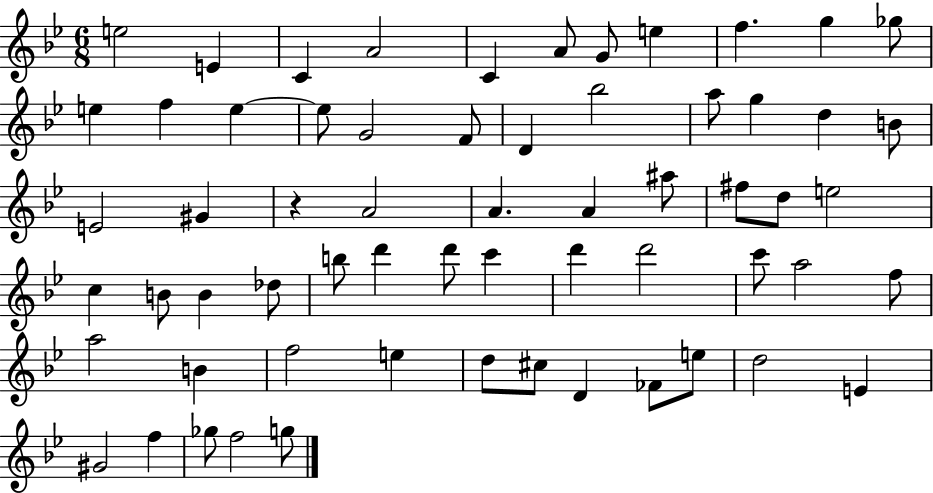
X:1
T:
M:6/8
L:1/8
K:Bb
=e4 =E2 | C2 A4 | C2 A G =e2 | f3 g2 _g |
=e2 f2 =e2- | =e G4 F | D2 b4 | a g2 d2 =B |
=E4 ^G2 | z2 A4 | A3 A2 ^a | ^f d =e4 |
c2 =B =B2 _d | =b d'2 d' c'2 | d'2 d'4 | c' a4 f |
a4 =B2 | f4 =e2 | d ^c D2 _F =e | d4 =E2 |
^G4 f2 | _g f4 =g |]